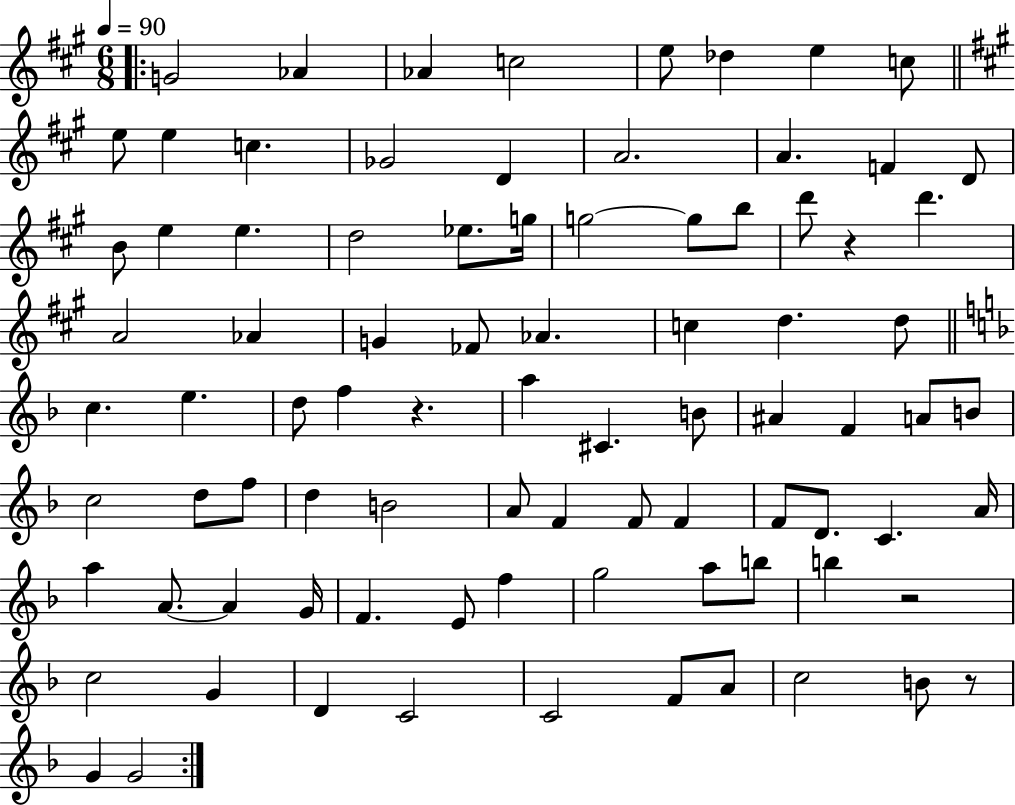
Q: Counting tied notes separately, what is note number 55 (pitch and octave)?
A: F4